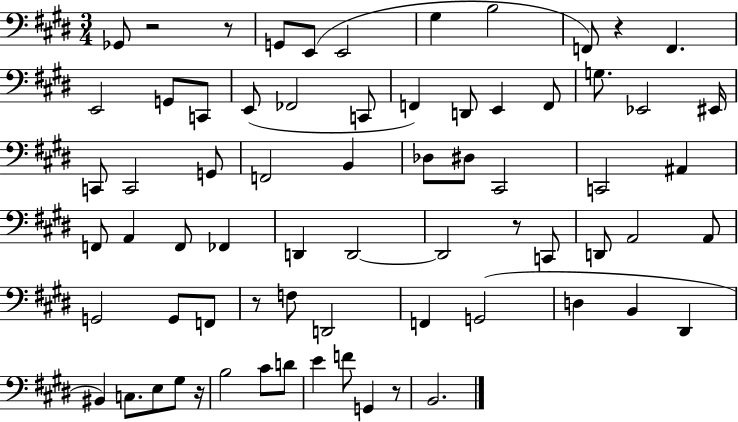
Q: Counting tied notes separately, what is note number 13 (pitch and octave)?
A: Fb2